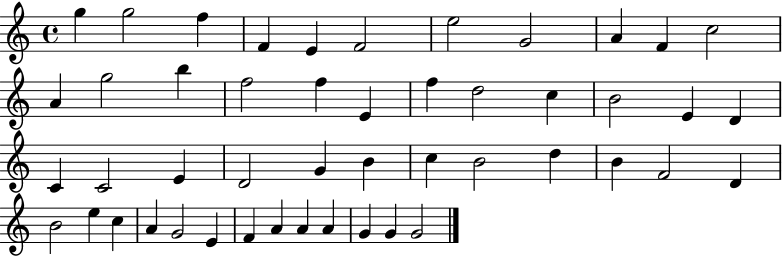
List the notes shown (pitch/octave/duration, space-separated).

G5/q G5/h F5/q F4/q E4/q F4/h E5/h G4/h A4/q F4/q C5/h A4/q G5/h B5/q F5/h F5/q E4/q F5/q D5/h C5/q B4/h E4/q D4/q C4/q C4/h E4/q D4/h G4/q B4/q C5/q B4/h D5/q B4/q F4/h D4/q B4/h E5/q C5/q A4/q G4/h E4/q F4/q A4/q A4/q A4/q G4/q G4/q G4/h